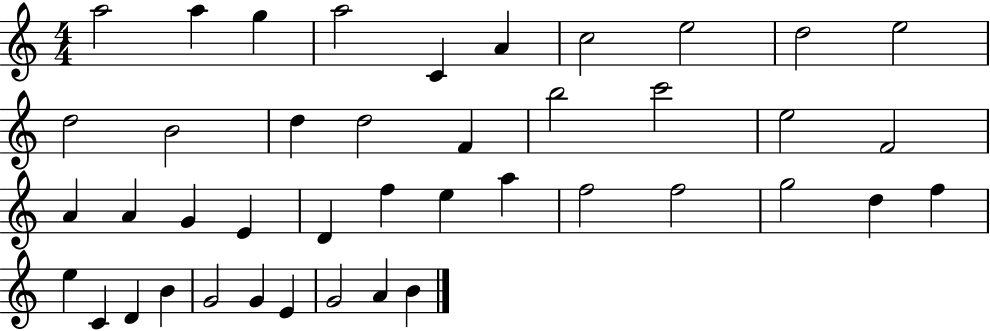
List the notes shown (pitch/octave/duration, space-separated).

A5/h A5/q G5/q A5/h C4/q A4/q C5/h E5/h D5/h E5/h D5/h B4/h D5/q D5/h F4/q B5/h C6/h E5/h F4/h A4/q A4/q G4/q E4/q D4/q F5/q E5/q A5/q F5/h F5/h G5/h D5/q F5/q E5/q C4/q D4/q B4/q G4/h G4/q E4/q G4/h A4/q B4/q